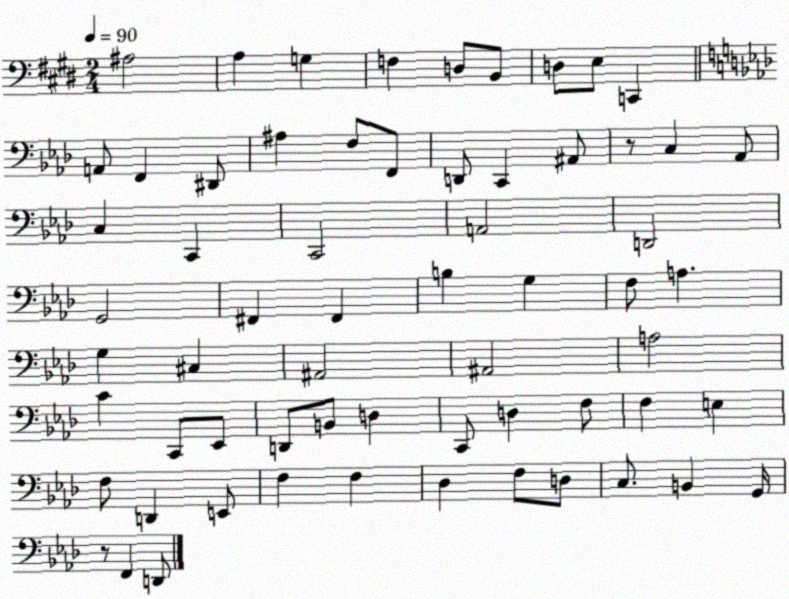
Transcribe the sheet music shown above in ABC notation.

X:1
T:
M:2/4
L:1/8
Q:1/4=90
K:E clef=bass
^A,4 | A,2 =G,2 | =F,2 =D, B,, | =D, E, =C,,2 ||
K:Fm clef=bass
=A,, F,,2 ^D,, | ^A,2 F, F,, | =D,, C,,2 ^A,, | z C,2 A,, |
C,2 C,,2 | C,,4 | =A,,4 | =D,,4 |
G,,4 | ^F,,2 ^F,,2 | =B,2 G,2 | F, =A,3 |
G,2 ^C,2 | ^A,,4 | ^A,,4 | =A,4 |
C2 C,, E,, | =D,, =B,, =D,2 | C,, =D,2 F, | F,2 =E,2 |
F, =D,,2 =E,, | F,2 F,2 | D,2 F, =D, | C,3/2 =B,,2 G,,/2 |
z F,,2 =D,, |]